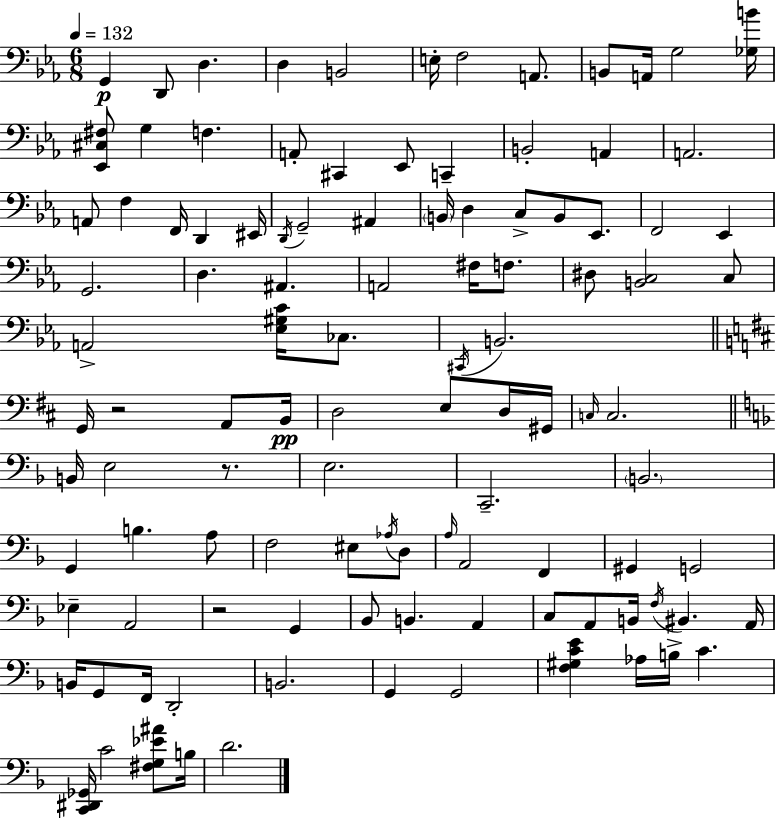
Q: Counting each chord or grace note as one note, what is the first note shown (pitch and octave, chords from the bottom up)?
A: G2